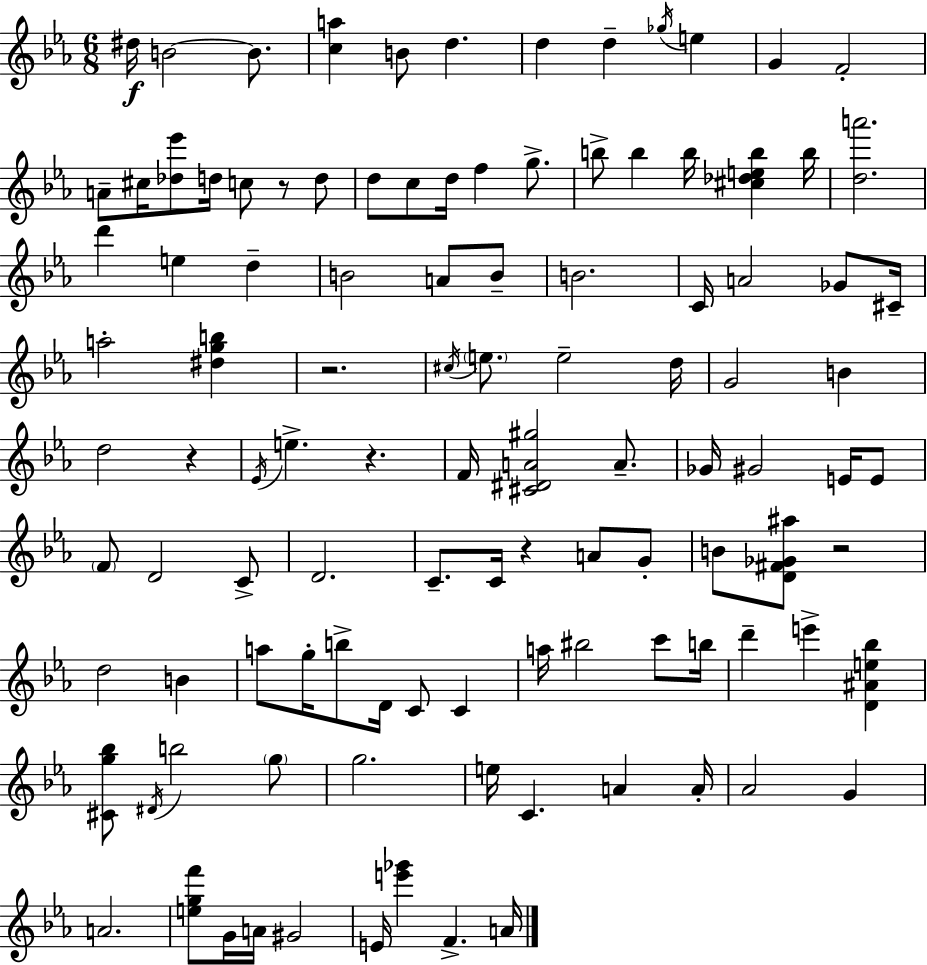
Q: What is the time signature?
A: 6/8